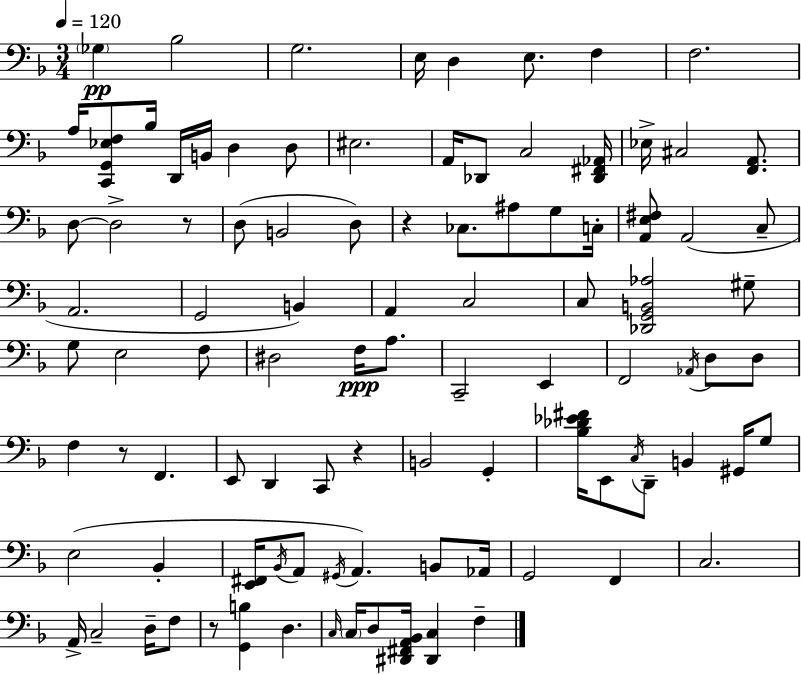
{
  \clef bass
  \numericTimeSignature
  \time 3/4
  \key d \minor
  \tempo 4 = 120
  \parenthesize ges4\pp bes2 | g2. | e16 d4 e8. f4 | f2. | \break a16 <c, g, ees f>8 bes16 d,16 b,16 d4 d8 | eis2. | a,16 des,8 c2 <des, fis, aes,>16 | ees16-> cis2 <f, a,>8. | \break d8~ d2-> r8 | d8( b,2 d8) | r4 ces8. ais8 g8 c16-. | <a, e fis>8 a,2( c8-- | \break a,2. | g,2 b,4) | a,4 c2 | c8 <des, g, b, aes>2 gis8-- | \break g8 e2 f8 | dis2 f16\ppp a8. | c,2-- e,4 | f,2 \acciaccatura { aes,16 } d8 d8 | \break f4 r8 f,4. | e,8 d,4 c,8 r4 | b,2 g,4-. | <bes des' ees' fis'>16 e,8 \acciaccatura { c16 } d,8-- b,4 gis,16 g8 | \break e2( bes,4-. | <e, fis,>16 \acciaccatura { bes,16 } a,8 \acciaccatura { gis,16 }) a,4. b,8 aes,16 | g,2 f,4 | c2. | \break a,16-> c2-- d16-- f8 | r8 <g, b>4 d4. | \grace { c16 } \parenthesize c16 d8 <dis, fis, a, bes,>16 <dis, c>4 f4-- | \bar "|."
}